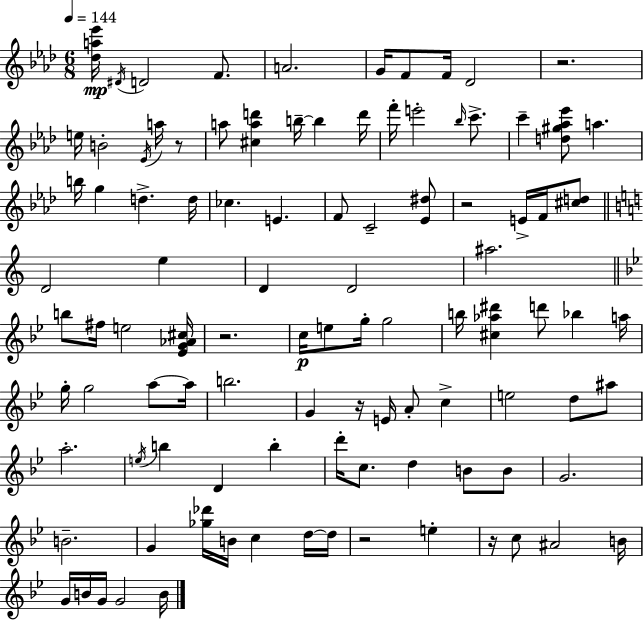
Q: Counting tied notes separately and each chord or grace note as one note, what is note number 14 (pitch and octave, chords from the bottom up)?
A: A5